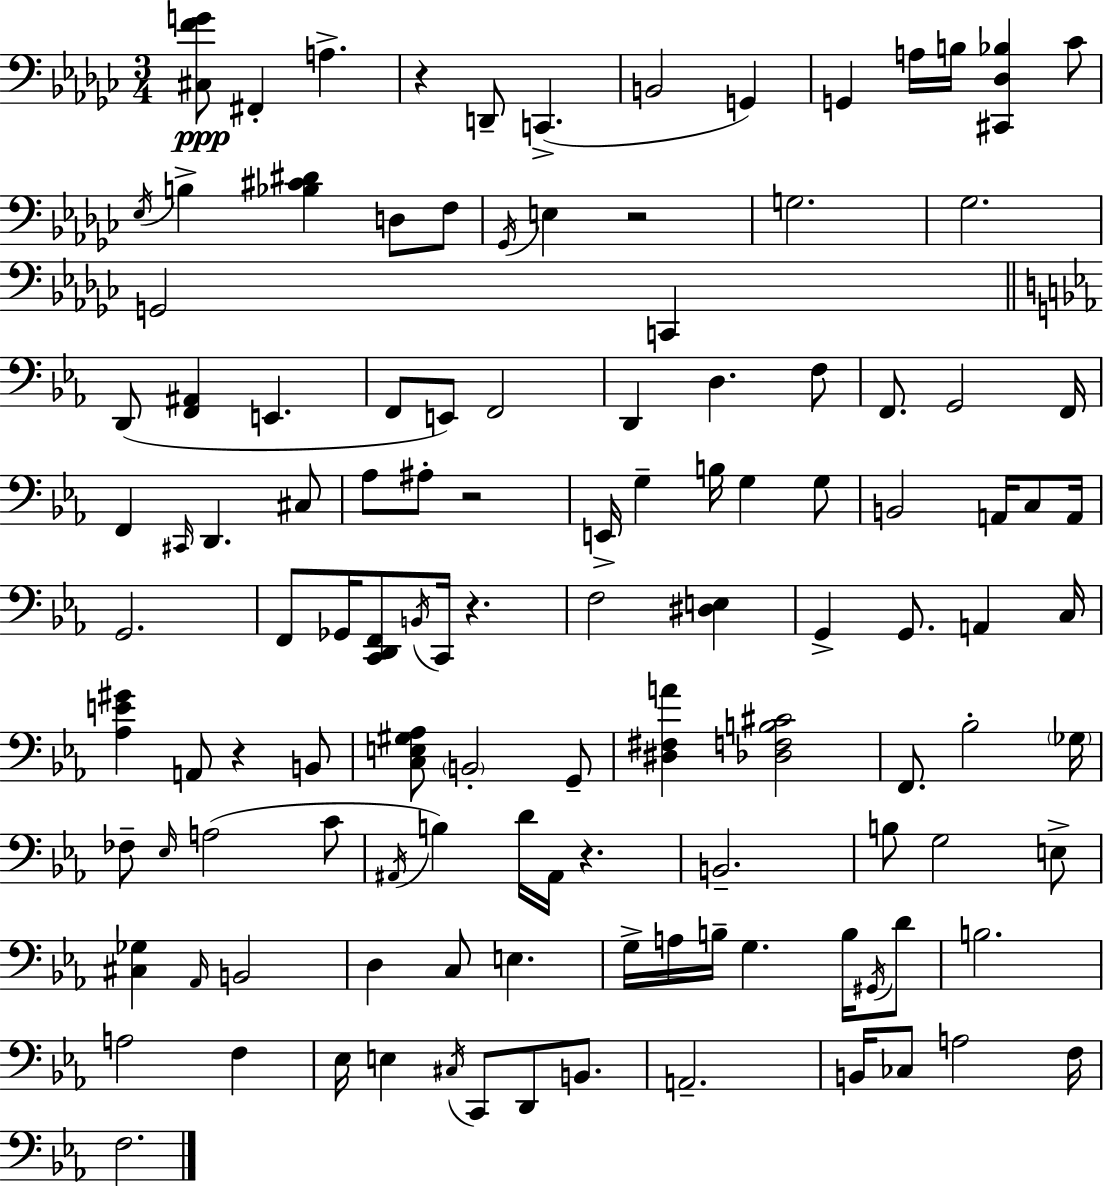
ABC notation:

X:1
T:
M:3/4
L:1/8
K:Ebm clef=bass
!ppp![^C,F=G] .^F,,2 !accent!=A,3 | z2 !tenuto!=D,, (!accent!=C,,3 | =B,,4 =G,,2) | =G,,2 =A,/2 =B,/2 [^C,,D,_B,]2 _C |
{/E,/2} !accent!=B,2 [_B,^C^D]2 =D, F, | {/G,,/2} =E,2 z4 | =G,6 | G,6 |
=G,,4 =C,,2 ||
K:Eb clef=bass
(D,, [F,,^A,,]2 =E,,3 | F,, =E,,) F,,4 | D,,2 D,3 F, | F,,3/2 G,,4 F,,/2 |
F,,2 {^C,,/2} D,,3 ^C, | A, .^A, z4 | !accent!=E,,/2 !tenuto!G,2 =B,/2 G,2 G, | =B,,4 =A,,/2 C, =A,,/2 |
G,,6 | F,, _G,,/2 [C,,D,,F,,] {/=B,,/2} C,,/2 z3 | F,4 [^D,=E,]2 | !accent!G,,2 G,,3/2 =A,,2 C,/2 |
[A,=E^G]2 =A,, z2 =B,, | [C,=E,^G,A,] .=B,,4 !tenuto!=G,, | [^D,^F,=A]2 [_D,=F,=B,^C]4 | F,,3/2 .B,4 _G,/2 |
!tenuto!_F, {E,/2} (=A,4 C | {/^A,,/2} =B,2) D/2 ^A,,/2 z3 | !tenuto!=B,,6 | =B, G,4 !accent!=E, |
[^C,_G,]2 {A,,/2} =B,,4 | D,2 C, =E,3 | !accent!G,/2 =A,/2 !tenuto!=B,/2 G,3 =B,/2 {/^G,,/2} D | =B,6 |
=A,4 F,2 | E,/2 =E,2 {/^C,/2} =C,, D,, =B,,3/2 | !tenuto!=A,,6 | =B,,/2 _C, =A,4 F,/2 |
F,6 |]